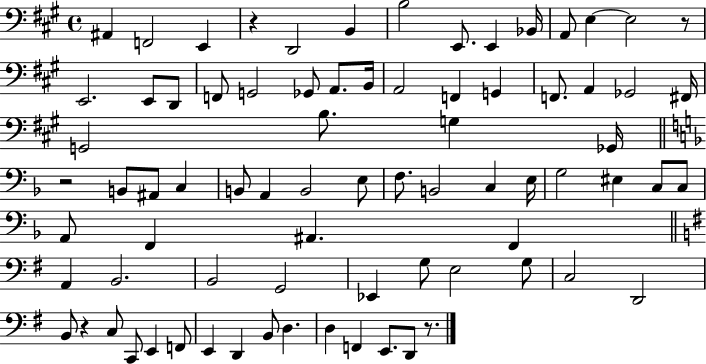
{
  \clef bass
  \time 4/4
  \defaultTimeSignature
  \key a \major
  ais,4 f,2 e,4 | r4 d,2 b,4 | b2 e,8. e,4 bes,16 | a,8 e4~ e2 r8 | \break e,2. e,8 d,8 | f,8 g,2 ges,8 a,8. b,16 | a,2 f,4 g,4 | f,8. a,4 ges,2 fis,16 | \break g,2 b8. g4 ges,16 | \bar "||" \break \key d \minor r2 b,8 ais,8 c4 | b,8 a,4 b,2 e8 | f8. b,2 c4 e16 | g2 eis4 c8 c8 | \break a,8 f,4 ais,4. f,4 | \bar "||" \break \key e \minor a,4 b,2. | b,2 g,2 | ees,4 g8 e2 g8 | c2 d,2 | \break b,8 r4 c8 c,8 e,4 f,8 | e,4 d,4 b,8 d4. | d4 f,4 e,8. d,8 r8. | \bar "|."
}